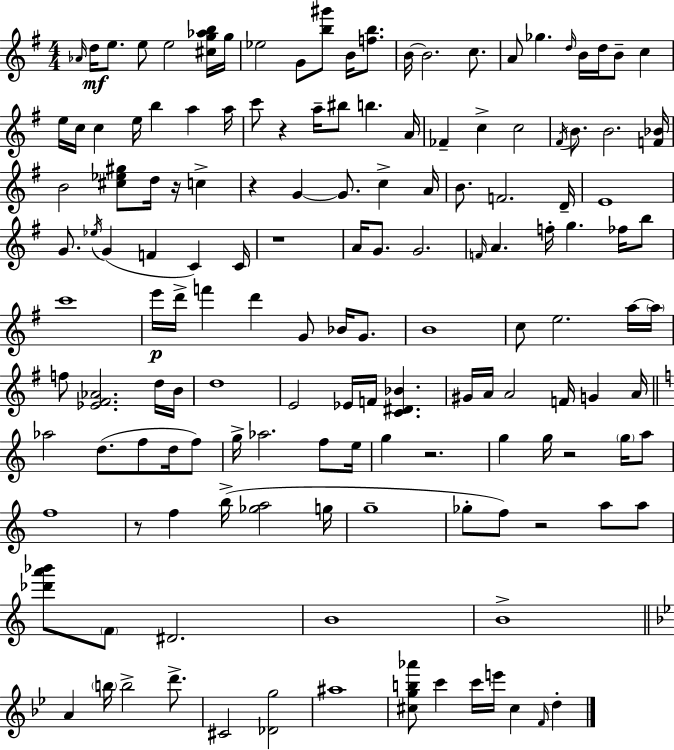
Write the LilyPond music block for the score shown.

{
  \clef treble
  \numericTimeSignature
  \time 4/4
  \key g \major
  \grace { aes'16 }\mf d''16 e''8. e''8 e''2 <cis'' g'' aes'' b''>16 g''16 | ees''2 g'8 <b'' gis'''>8 b'16 <f'' b''>8. | b'16~ b'2. c''8. | a'8 ges''4. \grace { d''16 } b'16 d''16 b'8-- c''4 | \break e''16 c''16 c''4 e''16 b''4 a''4 a''16 | c'''8 r4 a''16-- bis''8 b''4. a'16 | fes'4-- c''4-> c''2 | \acciaccatura { fis'16 } b'8. b'2. <f' bes'>16 | \break b'2 <cis'' ees'' gis''>8 d''16 r16 c''4-> | r4 g'4~ g'8. c''4-> a'16 | b'8. f'2. d'16-- | e'1 | \break g'8. \acciaccatura { ees''16 } g'4( f'4 c'4) c'16 | r1 | a'16 g'8. g'2. | \grace { f'16 } a'4. f''16-. g''4. fes''16 b''8 | \break c'''1 | e'''16\p d'''16-> f'''4 d'''4 g'8 bes'16 g'8. | b'1 | c''8 e''2. a''16~ \parenthesize a''16 | \break f''8 <ees' fis' aes'>2. d''16 b'16 | d''1 | e'2 ees'16 f'16 <c' dis' bes'>4. | gis'16 a'16 a'2 f'16 g'4 a'16 | \break \bar "||" \break \key a \minor aes''2 d''8.( f''8 d''16 f''8) | g''16-> aes''2. f''8 e''16 | g''4 r2. | g''4 g''16 r2 \parenthesize g''16 a''8 | \break f''1 | r8 f''4 b''16->( <ges'' a''>2 g''16 | g''1-- | ges''8-. f''8) r2 a''8 a''8 | \break <des''' a''' bes'''>8 \parenthesize f'8 dis'2. | b'1 | b'1-> | \bar "||" \break \key g \minor a'4 \parenthesize b''16 b''2-> d'''8.-> | cis'2 <des' g''>2 | ais''1 | <cis'' g'' b'' aes'''>8 c'''4 c'''16 e'''16 cis''4 \grace { f'16 } d''4-. | \break \bar "|."
}